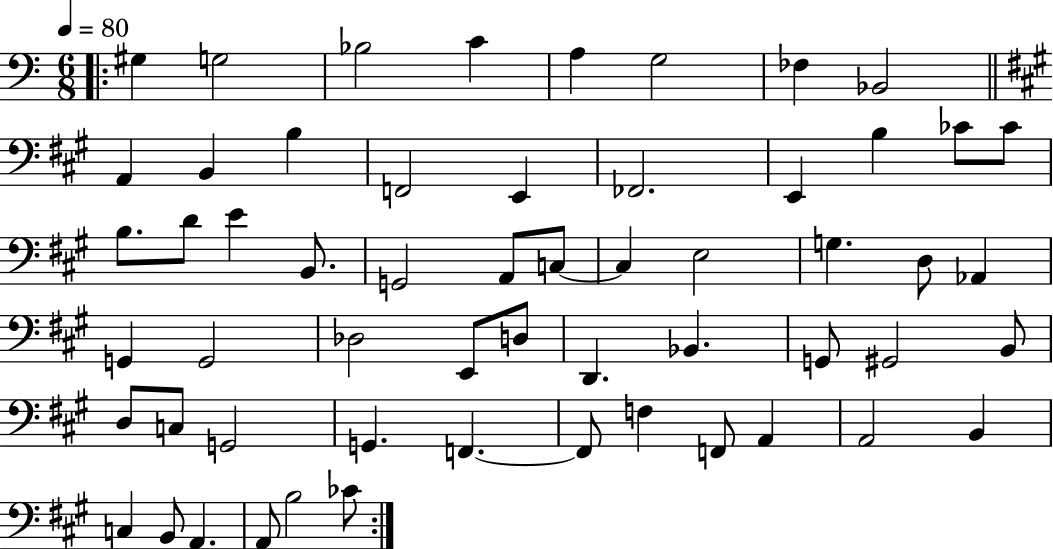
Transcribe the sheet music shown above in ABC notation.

X:1
T:
M:6/8
L:1/8
Q:1/4=80
K:C clef=bass
|: ^G,2 =G,4 | _B,4 C2 | A,2 G,4 | _F,2 _B,,4 ||
K:A clef=bass
A,,2 B,,2 B,2 | =F,,4 E,,2 | _F,,6 | E,,2 B,2 _C _C |
B,3/2 D E2 B,,3/2 | =G,,4 A,, =C,- | =C,2 E,4 | =G,3 D, _A,,2 |
=G,,2 =G,,4 | _D,4 E,, =D, | D,,3 _B,,3 | =G,, ^G,,4 B,, |
D, =C, =G,,4 | =G,,3 =F,,3- | =F,, =F,2 =F,, A,,2 | A,,4 B,,2 |
=C,2 B,, A,,3 | A,, B,4 _C :|